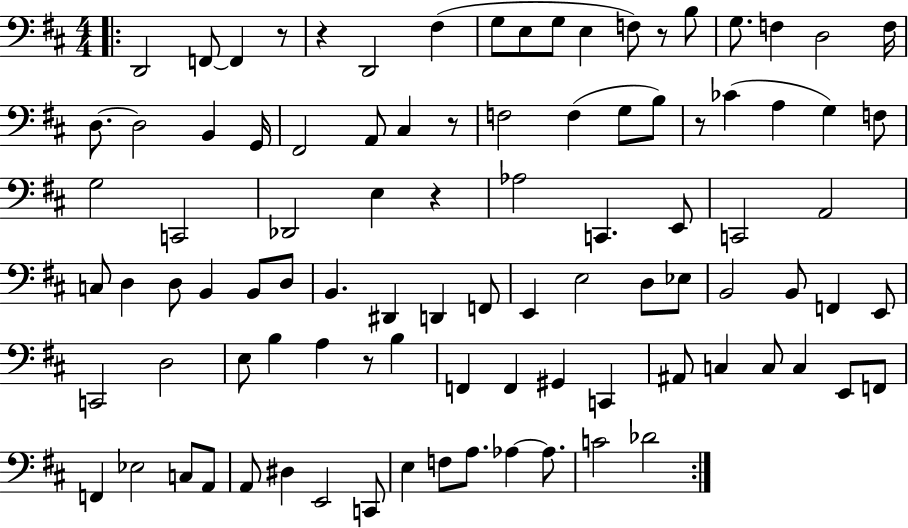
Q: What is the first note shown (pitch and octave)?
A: D2